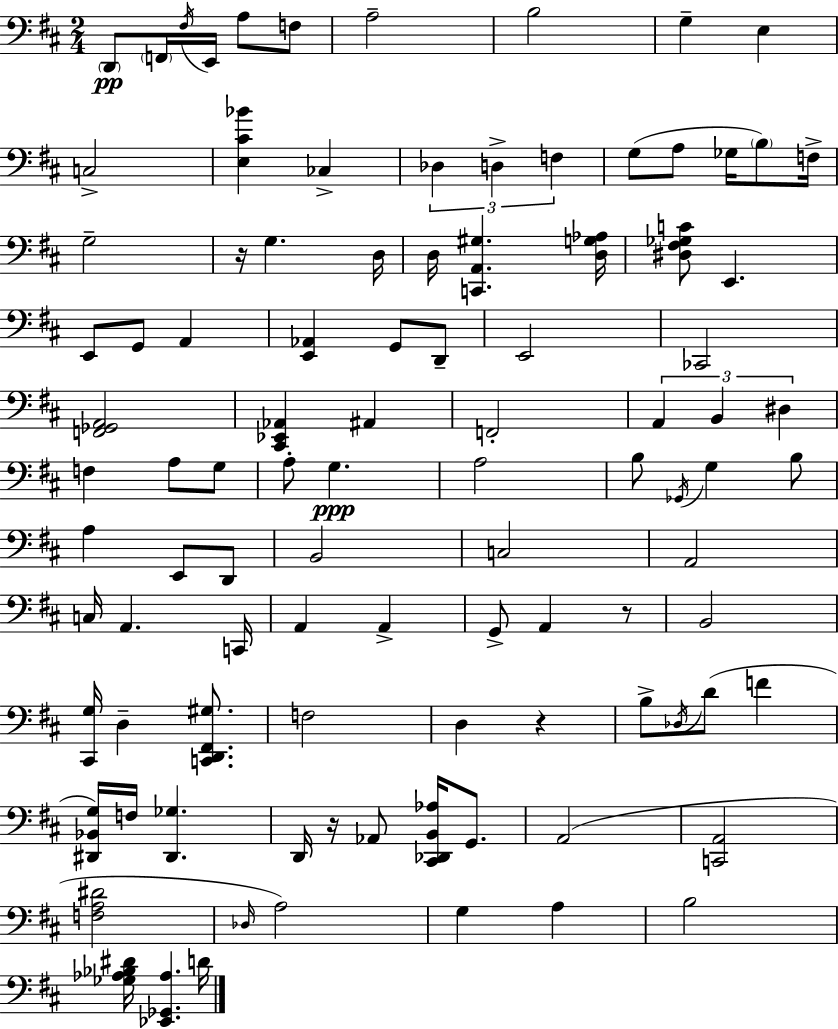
X:1
T:
M:2/4
L:1/8
K:D clef=bass
!pp!D,, =F,,/2 {/^F,/2} E,,/2 A, =F, | !tenuto!A,4 | B,4 | !tenuto!G,2 E,2 |
!accent!=C,4 | [E,C_B]2 !accent!_C,2 | (3_D,2 !accent!=D,2 =F,2 | (G, A, _G,/2 B,) !accent!=F,/2 |
!tenuto!G,4 | z/2 G,3 D,/2 | D,/2 [=C,,A,,^G,]3 [D,=G,_A,]/2 | [^D,F,_G,=C] E,,3 |
E,, G,, A,,2 | [E,,_A,,]2 G,, !tenuto!D,, | E,,4 | _C,,4 |
[=F,,_G,,A,,]4 | [C,,_E,,_A,,]2 ^A,,2 | .=F,,4 | (3A,,2 B,,2 ^D,2 |
=F,2 A, G, | .A, !ppp!G,3 | A,4 | B, {/_G,,/2} =G,2 B, |
A,2 E,, D,, | B,,4 | =C,4 | A,,4 |
=C,/2 A,,3 =C,,/2 | A,,2 !accent!A,,2 | !accent!G,, A,,2 z | B,,4 |
[C,,G,]/2 !tenuto!D,2 [=C,,D,,F,,^G,]3/2 | =F,4 | D,2 z2 | !accent!B, {/_D,/2} (=D =F2 |
[^D,,_B,,G,]/2) =F,/2 [^D,,_G,]3 | D,,/2 z/2 _A,, [C,,_D,,B,,_A,]/2 G,,3/2 | (A,,4 | [=C,,A,,]4 |
[=F,A,^D]4 | {_D,/2} A,4) | G,2 A,2 | B,4 |
[_G,_A,_B,^D]/2 [_E,,_G,,_A,]3 =D/2 |]